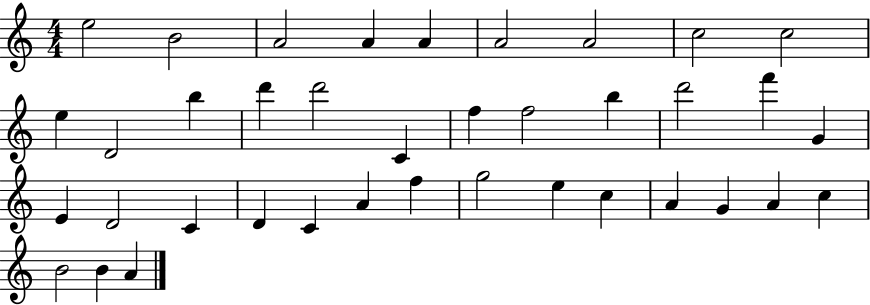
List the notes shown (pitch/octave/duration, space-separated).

E5/h B4/h A4/h A4/q A4/q A4/h A4/h C5/h C5/h E5/q D4/h B5/q D6/q D6/h C4/q F5/q F5/h B5/q D6/h F6/q G4/q E4/q D4/h C4/q D4/q C4/q A4/q F5/q G5/h E5/q C5/q A4/q G4/q A4/q C5/q B4/h B4/q A4/q